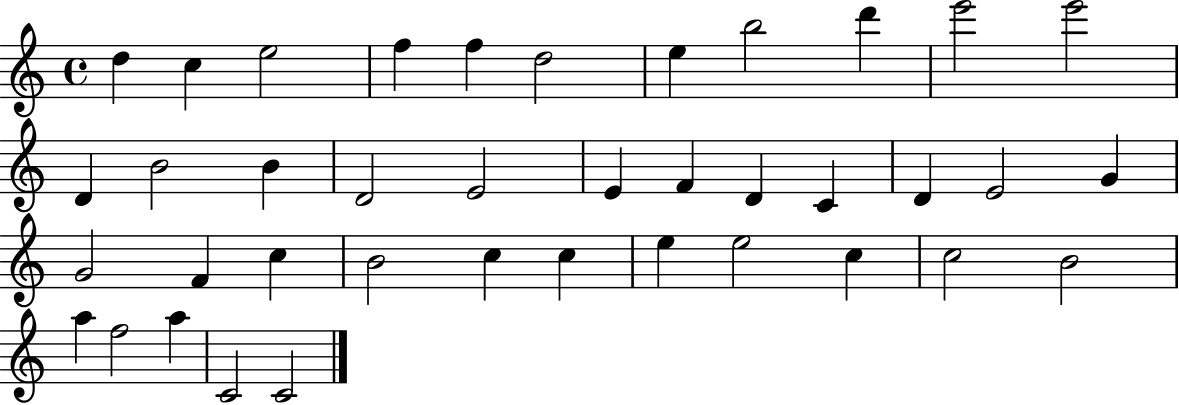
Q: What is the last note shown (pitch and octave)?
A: C4